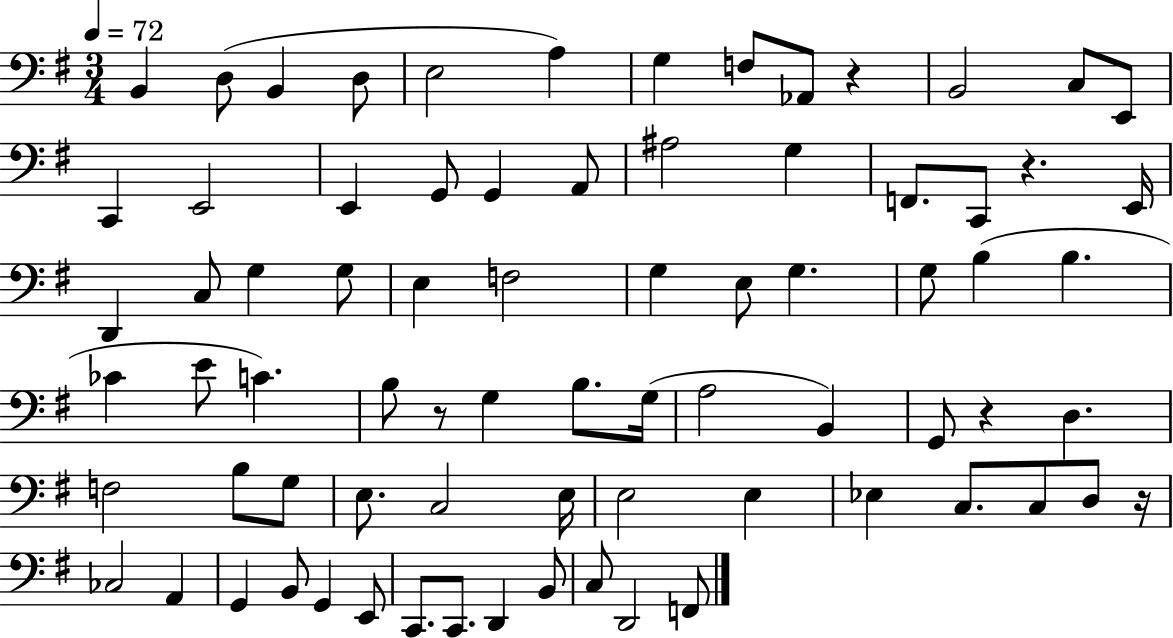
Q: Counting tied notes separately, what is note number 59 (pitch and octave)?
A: Cb3